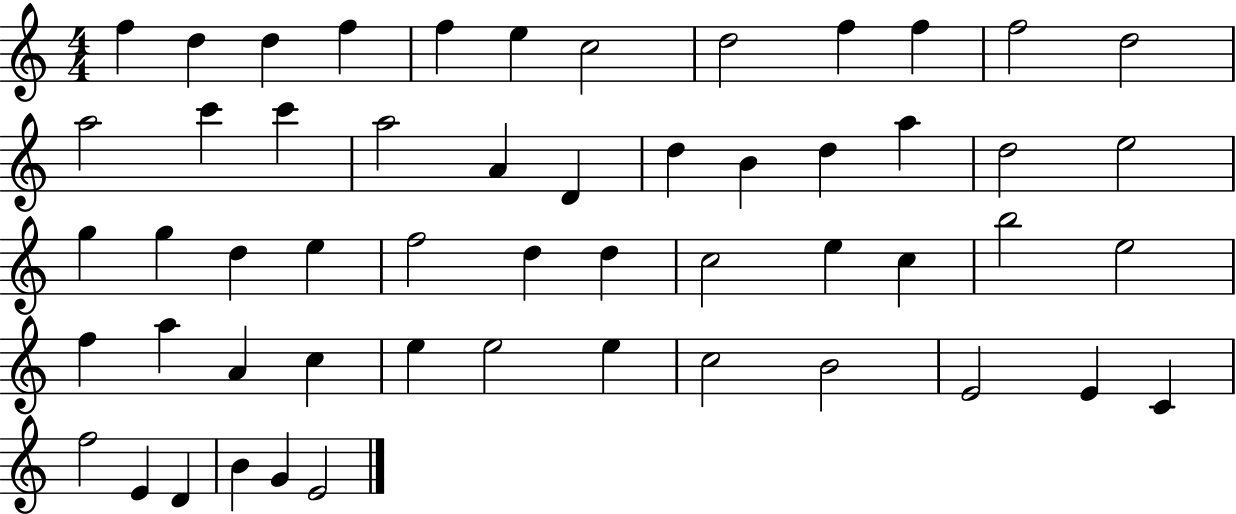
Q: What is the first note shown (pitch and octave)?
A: F5